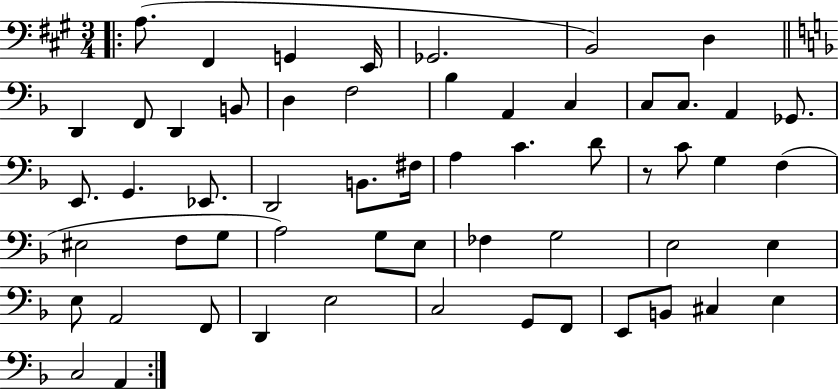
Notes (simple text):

A3/e. F#2/q G2/q E2/s Gb2/h. B2/h D3/q D2/q F2/e D2/q B2/e D3/q F3/h Bb3/q A2/q C3/q C3/e C3/e. A2/q Gb2/e. E2/e. G2/q. Eb2/e. D2/h B2/e. F#3/s A3/q C4/q. D4/e R/e C4/e G3/q F3/q E#3/h F3/e G3/e A3/h G3/e E3/e Fb3/q G3/h E3/h E3/q E3/e A2/h F2/e D2/q E3/h C3/h G2/e F2/e E2/e B2/e C#3/q E3/q C3/h A2/q